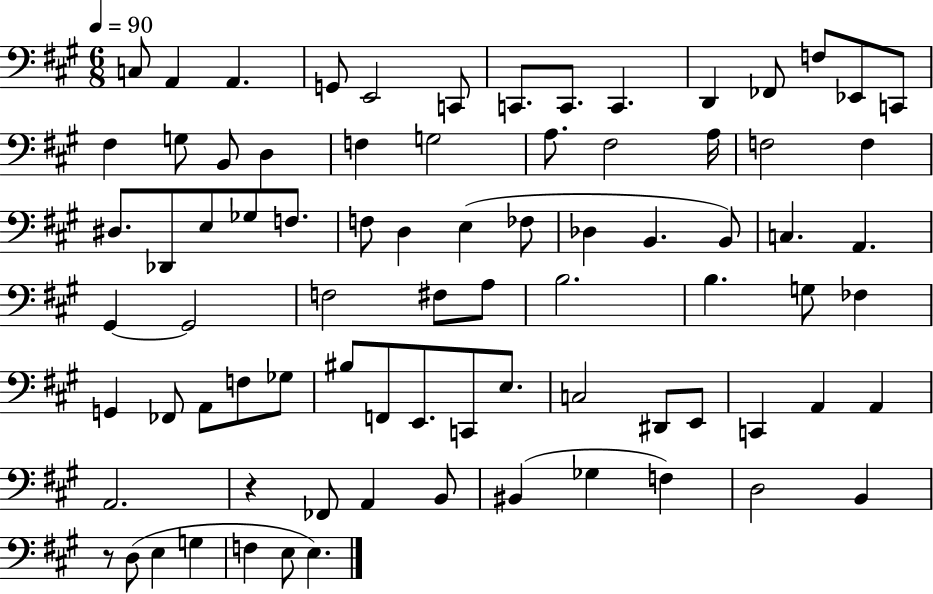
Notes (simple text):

C3/e A2/q A2/q. G2/e E2/h C2/e C2/e. C2/e. C2/q. D2/q Fb2/e F3/e Eb2/e C2/e F#3/q G3/e B2/e D3/q F3/q G3/h A3/e. F#3/h A3/s F3/h F3/q D#3/e. Db2/e E3/e Gb3/e F3/e. F3/e D3/q E3/q Fb3/e Db3/q B2/q. B2/e C3/q. A2/q. G#2/q G#2/h F3/h F#3/e A3/e B3/h. B3/q. G3/e Fb3/q G2/q Fb2/e A2/e F3/e Gb3/e B#3/e F2/e E2/e. C2/e E3/e. C3/h D#2/e E2/e C2/q A2/q A2/q A2/h. R/q Fb2/e A2/q B2/e B#2/q Gb3/q F3/q D3/h B2/q R/e D3/e E3/q G3/q F3/q E3/e E3/q.